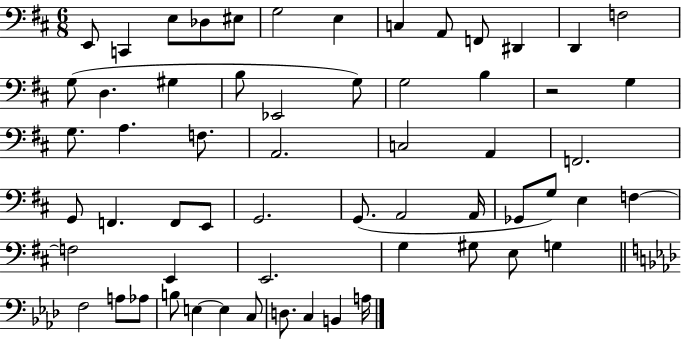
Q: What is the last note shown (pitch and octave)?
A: A3